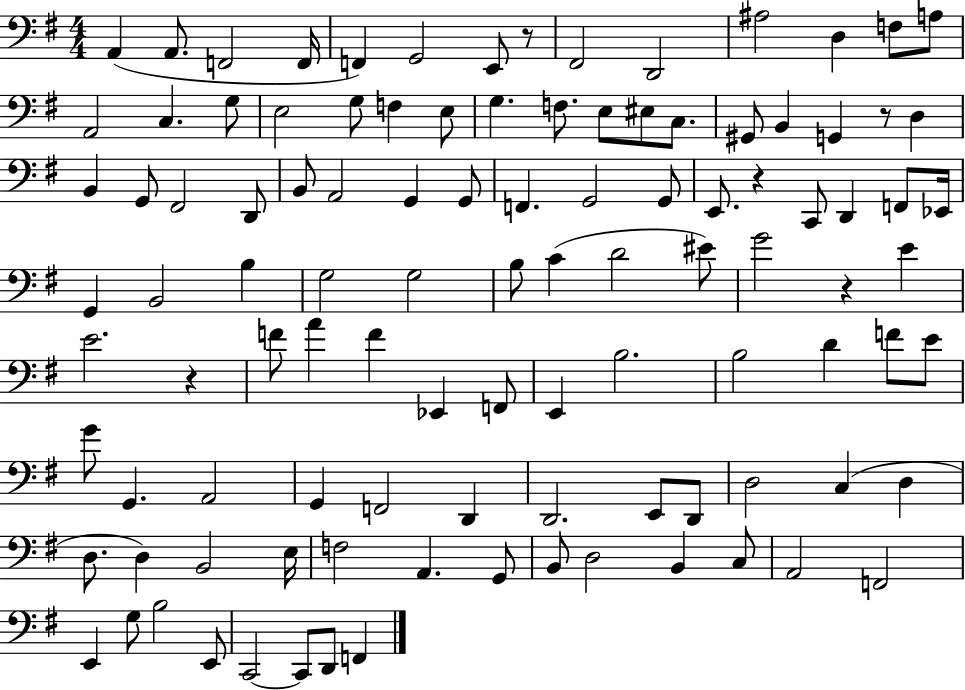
X:1
T:
M:4/4
L:1/8
K:G clef=bass
(A,,2 A,,3/2 =F,,4 =F,,/2 | =F,,2) G,,4 E,, z | F,,4 D,,4 | ^A,4 D,2 =F, =A, |
A,,4 C,3 G, | E,4 G, =F,2 E, | G,3 =F,3/2 E, ^E, C,3/2 | ^G,, B,,2 =G,,2 z D,2 |
B,,2 G,, F,,4 D,, | B,, A,,4 G,,2 G,, | =F,,3 G,,4 G,, | E,,3/2 z2 C,, D,,2 =F,, _E,,/2 |
G,,2 B,,4 B,2 | G,4 G,4 | B, (C2 D4 ^E) | G4 z2 E2 |
E6 z2 | =F A2 =F2 _E,,2 =F,, | E,,2 B,6 | B,4 D2 =F E |
G G,,3 A,,4 | G,,2 =F,,4 D,,2 | D,,6 E,, D,, | D,4 (C,2 D,2 |
D,3/2 D,2) B,,4 E,/2 | =F,4 A,,3 G,, | B,, D,4 B,,2 C, | A,,4 =F,,4 |
E,,2 G, B,4 E,, | C,,4- C,, D,, =F,,2 |]